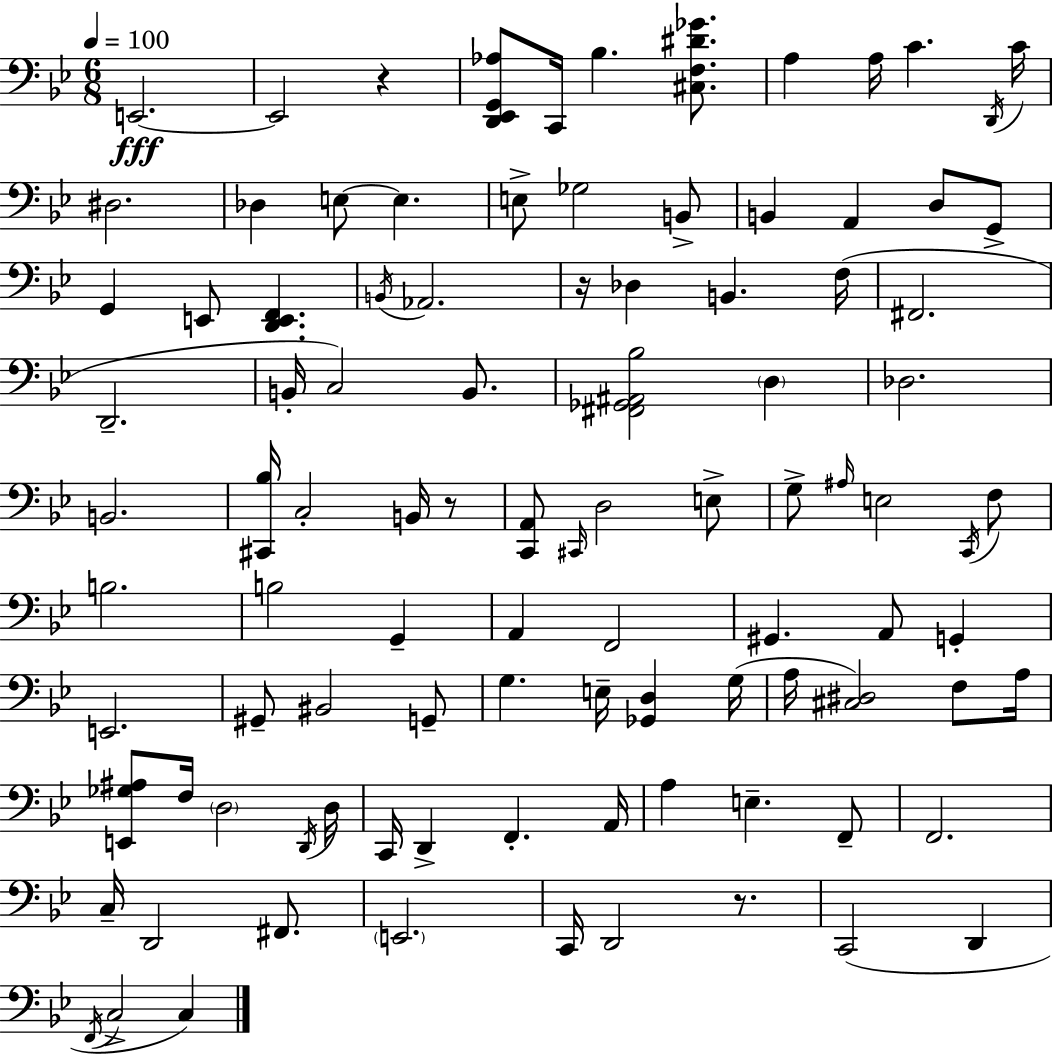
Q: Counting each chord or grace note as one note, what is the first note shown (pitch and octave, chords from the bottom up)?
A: E2